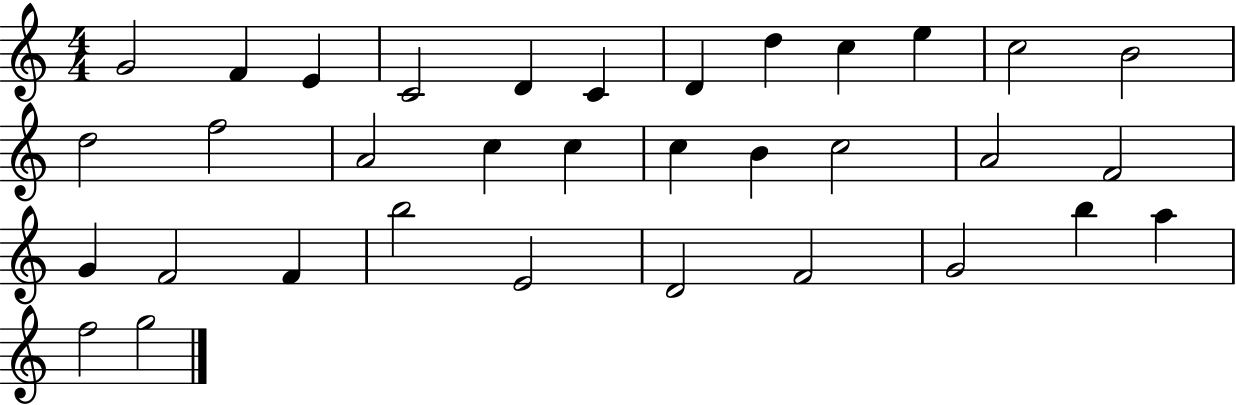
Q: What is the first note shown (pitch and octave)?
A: G4